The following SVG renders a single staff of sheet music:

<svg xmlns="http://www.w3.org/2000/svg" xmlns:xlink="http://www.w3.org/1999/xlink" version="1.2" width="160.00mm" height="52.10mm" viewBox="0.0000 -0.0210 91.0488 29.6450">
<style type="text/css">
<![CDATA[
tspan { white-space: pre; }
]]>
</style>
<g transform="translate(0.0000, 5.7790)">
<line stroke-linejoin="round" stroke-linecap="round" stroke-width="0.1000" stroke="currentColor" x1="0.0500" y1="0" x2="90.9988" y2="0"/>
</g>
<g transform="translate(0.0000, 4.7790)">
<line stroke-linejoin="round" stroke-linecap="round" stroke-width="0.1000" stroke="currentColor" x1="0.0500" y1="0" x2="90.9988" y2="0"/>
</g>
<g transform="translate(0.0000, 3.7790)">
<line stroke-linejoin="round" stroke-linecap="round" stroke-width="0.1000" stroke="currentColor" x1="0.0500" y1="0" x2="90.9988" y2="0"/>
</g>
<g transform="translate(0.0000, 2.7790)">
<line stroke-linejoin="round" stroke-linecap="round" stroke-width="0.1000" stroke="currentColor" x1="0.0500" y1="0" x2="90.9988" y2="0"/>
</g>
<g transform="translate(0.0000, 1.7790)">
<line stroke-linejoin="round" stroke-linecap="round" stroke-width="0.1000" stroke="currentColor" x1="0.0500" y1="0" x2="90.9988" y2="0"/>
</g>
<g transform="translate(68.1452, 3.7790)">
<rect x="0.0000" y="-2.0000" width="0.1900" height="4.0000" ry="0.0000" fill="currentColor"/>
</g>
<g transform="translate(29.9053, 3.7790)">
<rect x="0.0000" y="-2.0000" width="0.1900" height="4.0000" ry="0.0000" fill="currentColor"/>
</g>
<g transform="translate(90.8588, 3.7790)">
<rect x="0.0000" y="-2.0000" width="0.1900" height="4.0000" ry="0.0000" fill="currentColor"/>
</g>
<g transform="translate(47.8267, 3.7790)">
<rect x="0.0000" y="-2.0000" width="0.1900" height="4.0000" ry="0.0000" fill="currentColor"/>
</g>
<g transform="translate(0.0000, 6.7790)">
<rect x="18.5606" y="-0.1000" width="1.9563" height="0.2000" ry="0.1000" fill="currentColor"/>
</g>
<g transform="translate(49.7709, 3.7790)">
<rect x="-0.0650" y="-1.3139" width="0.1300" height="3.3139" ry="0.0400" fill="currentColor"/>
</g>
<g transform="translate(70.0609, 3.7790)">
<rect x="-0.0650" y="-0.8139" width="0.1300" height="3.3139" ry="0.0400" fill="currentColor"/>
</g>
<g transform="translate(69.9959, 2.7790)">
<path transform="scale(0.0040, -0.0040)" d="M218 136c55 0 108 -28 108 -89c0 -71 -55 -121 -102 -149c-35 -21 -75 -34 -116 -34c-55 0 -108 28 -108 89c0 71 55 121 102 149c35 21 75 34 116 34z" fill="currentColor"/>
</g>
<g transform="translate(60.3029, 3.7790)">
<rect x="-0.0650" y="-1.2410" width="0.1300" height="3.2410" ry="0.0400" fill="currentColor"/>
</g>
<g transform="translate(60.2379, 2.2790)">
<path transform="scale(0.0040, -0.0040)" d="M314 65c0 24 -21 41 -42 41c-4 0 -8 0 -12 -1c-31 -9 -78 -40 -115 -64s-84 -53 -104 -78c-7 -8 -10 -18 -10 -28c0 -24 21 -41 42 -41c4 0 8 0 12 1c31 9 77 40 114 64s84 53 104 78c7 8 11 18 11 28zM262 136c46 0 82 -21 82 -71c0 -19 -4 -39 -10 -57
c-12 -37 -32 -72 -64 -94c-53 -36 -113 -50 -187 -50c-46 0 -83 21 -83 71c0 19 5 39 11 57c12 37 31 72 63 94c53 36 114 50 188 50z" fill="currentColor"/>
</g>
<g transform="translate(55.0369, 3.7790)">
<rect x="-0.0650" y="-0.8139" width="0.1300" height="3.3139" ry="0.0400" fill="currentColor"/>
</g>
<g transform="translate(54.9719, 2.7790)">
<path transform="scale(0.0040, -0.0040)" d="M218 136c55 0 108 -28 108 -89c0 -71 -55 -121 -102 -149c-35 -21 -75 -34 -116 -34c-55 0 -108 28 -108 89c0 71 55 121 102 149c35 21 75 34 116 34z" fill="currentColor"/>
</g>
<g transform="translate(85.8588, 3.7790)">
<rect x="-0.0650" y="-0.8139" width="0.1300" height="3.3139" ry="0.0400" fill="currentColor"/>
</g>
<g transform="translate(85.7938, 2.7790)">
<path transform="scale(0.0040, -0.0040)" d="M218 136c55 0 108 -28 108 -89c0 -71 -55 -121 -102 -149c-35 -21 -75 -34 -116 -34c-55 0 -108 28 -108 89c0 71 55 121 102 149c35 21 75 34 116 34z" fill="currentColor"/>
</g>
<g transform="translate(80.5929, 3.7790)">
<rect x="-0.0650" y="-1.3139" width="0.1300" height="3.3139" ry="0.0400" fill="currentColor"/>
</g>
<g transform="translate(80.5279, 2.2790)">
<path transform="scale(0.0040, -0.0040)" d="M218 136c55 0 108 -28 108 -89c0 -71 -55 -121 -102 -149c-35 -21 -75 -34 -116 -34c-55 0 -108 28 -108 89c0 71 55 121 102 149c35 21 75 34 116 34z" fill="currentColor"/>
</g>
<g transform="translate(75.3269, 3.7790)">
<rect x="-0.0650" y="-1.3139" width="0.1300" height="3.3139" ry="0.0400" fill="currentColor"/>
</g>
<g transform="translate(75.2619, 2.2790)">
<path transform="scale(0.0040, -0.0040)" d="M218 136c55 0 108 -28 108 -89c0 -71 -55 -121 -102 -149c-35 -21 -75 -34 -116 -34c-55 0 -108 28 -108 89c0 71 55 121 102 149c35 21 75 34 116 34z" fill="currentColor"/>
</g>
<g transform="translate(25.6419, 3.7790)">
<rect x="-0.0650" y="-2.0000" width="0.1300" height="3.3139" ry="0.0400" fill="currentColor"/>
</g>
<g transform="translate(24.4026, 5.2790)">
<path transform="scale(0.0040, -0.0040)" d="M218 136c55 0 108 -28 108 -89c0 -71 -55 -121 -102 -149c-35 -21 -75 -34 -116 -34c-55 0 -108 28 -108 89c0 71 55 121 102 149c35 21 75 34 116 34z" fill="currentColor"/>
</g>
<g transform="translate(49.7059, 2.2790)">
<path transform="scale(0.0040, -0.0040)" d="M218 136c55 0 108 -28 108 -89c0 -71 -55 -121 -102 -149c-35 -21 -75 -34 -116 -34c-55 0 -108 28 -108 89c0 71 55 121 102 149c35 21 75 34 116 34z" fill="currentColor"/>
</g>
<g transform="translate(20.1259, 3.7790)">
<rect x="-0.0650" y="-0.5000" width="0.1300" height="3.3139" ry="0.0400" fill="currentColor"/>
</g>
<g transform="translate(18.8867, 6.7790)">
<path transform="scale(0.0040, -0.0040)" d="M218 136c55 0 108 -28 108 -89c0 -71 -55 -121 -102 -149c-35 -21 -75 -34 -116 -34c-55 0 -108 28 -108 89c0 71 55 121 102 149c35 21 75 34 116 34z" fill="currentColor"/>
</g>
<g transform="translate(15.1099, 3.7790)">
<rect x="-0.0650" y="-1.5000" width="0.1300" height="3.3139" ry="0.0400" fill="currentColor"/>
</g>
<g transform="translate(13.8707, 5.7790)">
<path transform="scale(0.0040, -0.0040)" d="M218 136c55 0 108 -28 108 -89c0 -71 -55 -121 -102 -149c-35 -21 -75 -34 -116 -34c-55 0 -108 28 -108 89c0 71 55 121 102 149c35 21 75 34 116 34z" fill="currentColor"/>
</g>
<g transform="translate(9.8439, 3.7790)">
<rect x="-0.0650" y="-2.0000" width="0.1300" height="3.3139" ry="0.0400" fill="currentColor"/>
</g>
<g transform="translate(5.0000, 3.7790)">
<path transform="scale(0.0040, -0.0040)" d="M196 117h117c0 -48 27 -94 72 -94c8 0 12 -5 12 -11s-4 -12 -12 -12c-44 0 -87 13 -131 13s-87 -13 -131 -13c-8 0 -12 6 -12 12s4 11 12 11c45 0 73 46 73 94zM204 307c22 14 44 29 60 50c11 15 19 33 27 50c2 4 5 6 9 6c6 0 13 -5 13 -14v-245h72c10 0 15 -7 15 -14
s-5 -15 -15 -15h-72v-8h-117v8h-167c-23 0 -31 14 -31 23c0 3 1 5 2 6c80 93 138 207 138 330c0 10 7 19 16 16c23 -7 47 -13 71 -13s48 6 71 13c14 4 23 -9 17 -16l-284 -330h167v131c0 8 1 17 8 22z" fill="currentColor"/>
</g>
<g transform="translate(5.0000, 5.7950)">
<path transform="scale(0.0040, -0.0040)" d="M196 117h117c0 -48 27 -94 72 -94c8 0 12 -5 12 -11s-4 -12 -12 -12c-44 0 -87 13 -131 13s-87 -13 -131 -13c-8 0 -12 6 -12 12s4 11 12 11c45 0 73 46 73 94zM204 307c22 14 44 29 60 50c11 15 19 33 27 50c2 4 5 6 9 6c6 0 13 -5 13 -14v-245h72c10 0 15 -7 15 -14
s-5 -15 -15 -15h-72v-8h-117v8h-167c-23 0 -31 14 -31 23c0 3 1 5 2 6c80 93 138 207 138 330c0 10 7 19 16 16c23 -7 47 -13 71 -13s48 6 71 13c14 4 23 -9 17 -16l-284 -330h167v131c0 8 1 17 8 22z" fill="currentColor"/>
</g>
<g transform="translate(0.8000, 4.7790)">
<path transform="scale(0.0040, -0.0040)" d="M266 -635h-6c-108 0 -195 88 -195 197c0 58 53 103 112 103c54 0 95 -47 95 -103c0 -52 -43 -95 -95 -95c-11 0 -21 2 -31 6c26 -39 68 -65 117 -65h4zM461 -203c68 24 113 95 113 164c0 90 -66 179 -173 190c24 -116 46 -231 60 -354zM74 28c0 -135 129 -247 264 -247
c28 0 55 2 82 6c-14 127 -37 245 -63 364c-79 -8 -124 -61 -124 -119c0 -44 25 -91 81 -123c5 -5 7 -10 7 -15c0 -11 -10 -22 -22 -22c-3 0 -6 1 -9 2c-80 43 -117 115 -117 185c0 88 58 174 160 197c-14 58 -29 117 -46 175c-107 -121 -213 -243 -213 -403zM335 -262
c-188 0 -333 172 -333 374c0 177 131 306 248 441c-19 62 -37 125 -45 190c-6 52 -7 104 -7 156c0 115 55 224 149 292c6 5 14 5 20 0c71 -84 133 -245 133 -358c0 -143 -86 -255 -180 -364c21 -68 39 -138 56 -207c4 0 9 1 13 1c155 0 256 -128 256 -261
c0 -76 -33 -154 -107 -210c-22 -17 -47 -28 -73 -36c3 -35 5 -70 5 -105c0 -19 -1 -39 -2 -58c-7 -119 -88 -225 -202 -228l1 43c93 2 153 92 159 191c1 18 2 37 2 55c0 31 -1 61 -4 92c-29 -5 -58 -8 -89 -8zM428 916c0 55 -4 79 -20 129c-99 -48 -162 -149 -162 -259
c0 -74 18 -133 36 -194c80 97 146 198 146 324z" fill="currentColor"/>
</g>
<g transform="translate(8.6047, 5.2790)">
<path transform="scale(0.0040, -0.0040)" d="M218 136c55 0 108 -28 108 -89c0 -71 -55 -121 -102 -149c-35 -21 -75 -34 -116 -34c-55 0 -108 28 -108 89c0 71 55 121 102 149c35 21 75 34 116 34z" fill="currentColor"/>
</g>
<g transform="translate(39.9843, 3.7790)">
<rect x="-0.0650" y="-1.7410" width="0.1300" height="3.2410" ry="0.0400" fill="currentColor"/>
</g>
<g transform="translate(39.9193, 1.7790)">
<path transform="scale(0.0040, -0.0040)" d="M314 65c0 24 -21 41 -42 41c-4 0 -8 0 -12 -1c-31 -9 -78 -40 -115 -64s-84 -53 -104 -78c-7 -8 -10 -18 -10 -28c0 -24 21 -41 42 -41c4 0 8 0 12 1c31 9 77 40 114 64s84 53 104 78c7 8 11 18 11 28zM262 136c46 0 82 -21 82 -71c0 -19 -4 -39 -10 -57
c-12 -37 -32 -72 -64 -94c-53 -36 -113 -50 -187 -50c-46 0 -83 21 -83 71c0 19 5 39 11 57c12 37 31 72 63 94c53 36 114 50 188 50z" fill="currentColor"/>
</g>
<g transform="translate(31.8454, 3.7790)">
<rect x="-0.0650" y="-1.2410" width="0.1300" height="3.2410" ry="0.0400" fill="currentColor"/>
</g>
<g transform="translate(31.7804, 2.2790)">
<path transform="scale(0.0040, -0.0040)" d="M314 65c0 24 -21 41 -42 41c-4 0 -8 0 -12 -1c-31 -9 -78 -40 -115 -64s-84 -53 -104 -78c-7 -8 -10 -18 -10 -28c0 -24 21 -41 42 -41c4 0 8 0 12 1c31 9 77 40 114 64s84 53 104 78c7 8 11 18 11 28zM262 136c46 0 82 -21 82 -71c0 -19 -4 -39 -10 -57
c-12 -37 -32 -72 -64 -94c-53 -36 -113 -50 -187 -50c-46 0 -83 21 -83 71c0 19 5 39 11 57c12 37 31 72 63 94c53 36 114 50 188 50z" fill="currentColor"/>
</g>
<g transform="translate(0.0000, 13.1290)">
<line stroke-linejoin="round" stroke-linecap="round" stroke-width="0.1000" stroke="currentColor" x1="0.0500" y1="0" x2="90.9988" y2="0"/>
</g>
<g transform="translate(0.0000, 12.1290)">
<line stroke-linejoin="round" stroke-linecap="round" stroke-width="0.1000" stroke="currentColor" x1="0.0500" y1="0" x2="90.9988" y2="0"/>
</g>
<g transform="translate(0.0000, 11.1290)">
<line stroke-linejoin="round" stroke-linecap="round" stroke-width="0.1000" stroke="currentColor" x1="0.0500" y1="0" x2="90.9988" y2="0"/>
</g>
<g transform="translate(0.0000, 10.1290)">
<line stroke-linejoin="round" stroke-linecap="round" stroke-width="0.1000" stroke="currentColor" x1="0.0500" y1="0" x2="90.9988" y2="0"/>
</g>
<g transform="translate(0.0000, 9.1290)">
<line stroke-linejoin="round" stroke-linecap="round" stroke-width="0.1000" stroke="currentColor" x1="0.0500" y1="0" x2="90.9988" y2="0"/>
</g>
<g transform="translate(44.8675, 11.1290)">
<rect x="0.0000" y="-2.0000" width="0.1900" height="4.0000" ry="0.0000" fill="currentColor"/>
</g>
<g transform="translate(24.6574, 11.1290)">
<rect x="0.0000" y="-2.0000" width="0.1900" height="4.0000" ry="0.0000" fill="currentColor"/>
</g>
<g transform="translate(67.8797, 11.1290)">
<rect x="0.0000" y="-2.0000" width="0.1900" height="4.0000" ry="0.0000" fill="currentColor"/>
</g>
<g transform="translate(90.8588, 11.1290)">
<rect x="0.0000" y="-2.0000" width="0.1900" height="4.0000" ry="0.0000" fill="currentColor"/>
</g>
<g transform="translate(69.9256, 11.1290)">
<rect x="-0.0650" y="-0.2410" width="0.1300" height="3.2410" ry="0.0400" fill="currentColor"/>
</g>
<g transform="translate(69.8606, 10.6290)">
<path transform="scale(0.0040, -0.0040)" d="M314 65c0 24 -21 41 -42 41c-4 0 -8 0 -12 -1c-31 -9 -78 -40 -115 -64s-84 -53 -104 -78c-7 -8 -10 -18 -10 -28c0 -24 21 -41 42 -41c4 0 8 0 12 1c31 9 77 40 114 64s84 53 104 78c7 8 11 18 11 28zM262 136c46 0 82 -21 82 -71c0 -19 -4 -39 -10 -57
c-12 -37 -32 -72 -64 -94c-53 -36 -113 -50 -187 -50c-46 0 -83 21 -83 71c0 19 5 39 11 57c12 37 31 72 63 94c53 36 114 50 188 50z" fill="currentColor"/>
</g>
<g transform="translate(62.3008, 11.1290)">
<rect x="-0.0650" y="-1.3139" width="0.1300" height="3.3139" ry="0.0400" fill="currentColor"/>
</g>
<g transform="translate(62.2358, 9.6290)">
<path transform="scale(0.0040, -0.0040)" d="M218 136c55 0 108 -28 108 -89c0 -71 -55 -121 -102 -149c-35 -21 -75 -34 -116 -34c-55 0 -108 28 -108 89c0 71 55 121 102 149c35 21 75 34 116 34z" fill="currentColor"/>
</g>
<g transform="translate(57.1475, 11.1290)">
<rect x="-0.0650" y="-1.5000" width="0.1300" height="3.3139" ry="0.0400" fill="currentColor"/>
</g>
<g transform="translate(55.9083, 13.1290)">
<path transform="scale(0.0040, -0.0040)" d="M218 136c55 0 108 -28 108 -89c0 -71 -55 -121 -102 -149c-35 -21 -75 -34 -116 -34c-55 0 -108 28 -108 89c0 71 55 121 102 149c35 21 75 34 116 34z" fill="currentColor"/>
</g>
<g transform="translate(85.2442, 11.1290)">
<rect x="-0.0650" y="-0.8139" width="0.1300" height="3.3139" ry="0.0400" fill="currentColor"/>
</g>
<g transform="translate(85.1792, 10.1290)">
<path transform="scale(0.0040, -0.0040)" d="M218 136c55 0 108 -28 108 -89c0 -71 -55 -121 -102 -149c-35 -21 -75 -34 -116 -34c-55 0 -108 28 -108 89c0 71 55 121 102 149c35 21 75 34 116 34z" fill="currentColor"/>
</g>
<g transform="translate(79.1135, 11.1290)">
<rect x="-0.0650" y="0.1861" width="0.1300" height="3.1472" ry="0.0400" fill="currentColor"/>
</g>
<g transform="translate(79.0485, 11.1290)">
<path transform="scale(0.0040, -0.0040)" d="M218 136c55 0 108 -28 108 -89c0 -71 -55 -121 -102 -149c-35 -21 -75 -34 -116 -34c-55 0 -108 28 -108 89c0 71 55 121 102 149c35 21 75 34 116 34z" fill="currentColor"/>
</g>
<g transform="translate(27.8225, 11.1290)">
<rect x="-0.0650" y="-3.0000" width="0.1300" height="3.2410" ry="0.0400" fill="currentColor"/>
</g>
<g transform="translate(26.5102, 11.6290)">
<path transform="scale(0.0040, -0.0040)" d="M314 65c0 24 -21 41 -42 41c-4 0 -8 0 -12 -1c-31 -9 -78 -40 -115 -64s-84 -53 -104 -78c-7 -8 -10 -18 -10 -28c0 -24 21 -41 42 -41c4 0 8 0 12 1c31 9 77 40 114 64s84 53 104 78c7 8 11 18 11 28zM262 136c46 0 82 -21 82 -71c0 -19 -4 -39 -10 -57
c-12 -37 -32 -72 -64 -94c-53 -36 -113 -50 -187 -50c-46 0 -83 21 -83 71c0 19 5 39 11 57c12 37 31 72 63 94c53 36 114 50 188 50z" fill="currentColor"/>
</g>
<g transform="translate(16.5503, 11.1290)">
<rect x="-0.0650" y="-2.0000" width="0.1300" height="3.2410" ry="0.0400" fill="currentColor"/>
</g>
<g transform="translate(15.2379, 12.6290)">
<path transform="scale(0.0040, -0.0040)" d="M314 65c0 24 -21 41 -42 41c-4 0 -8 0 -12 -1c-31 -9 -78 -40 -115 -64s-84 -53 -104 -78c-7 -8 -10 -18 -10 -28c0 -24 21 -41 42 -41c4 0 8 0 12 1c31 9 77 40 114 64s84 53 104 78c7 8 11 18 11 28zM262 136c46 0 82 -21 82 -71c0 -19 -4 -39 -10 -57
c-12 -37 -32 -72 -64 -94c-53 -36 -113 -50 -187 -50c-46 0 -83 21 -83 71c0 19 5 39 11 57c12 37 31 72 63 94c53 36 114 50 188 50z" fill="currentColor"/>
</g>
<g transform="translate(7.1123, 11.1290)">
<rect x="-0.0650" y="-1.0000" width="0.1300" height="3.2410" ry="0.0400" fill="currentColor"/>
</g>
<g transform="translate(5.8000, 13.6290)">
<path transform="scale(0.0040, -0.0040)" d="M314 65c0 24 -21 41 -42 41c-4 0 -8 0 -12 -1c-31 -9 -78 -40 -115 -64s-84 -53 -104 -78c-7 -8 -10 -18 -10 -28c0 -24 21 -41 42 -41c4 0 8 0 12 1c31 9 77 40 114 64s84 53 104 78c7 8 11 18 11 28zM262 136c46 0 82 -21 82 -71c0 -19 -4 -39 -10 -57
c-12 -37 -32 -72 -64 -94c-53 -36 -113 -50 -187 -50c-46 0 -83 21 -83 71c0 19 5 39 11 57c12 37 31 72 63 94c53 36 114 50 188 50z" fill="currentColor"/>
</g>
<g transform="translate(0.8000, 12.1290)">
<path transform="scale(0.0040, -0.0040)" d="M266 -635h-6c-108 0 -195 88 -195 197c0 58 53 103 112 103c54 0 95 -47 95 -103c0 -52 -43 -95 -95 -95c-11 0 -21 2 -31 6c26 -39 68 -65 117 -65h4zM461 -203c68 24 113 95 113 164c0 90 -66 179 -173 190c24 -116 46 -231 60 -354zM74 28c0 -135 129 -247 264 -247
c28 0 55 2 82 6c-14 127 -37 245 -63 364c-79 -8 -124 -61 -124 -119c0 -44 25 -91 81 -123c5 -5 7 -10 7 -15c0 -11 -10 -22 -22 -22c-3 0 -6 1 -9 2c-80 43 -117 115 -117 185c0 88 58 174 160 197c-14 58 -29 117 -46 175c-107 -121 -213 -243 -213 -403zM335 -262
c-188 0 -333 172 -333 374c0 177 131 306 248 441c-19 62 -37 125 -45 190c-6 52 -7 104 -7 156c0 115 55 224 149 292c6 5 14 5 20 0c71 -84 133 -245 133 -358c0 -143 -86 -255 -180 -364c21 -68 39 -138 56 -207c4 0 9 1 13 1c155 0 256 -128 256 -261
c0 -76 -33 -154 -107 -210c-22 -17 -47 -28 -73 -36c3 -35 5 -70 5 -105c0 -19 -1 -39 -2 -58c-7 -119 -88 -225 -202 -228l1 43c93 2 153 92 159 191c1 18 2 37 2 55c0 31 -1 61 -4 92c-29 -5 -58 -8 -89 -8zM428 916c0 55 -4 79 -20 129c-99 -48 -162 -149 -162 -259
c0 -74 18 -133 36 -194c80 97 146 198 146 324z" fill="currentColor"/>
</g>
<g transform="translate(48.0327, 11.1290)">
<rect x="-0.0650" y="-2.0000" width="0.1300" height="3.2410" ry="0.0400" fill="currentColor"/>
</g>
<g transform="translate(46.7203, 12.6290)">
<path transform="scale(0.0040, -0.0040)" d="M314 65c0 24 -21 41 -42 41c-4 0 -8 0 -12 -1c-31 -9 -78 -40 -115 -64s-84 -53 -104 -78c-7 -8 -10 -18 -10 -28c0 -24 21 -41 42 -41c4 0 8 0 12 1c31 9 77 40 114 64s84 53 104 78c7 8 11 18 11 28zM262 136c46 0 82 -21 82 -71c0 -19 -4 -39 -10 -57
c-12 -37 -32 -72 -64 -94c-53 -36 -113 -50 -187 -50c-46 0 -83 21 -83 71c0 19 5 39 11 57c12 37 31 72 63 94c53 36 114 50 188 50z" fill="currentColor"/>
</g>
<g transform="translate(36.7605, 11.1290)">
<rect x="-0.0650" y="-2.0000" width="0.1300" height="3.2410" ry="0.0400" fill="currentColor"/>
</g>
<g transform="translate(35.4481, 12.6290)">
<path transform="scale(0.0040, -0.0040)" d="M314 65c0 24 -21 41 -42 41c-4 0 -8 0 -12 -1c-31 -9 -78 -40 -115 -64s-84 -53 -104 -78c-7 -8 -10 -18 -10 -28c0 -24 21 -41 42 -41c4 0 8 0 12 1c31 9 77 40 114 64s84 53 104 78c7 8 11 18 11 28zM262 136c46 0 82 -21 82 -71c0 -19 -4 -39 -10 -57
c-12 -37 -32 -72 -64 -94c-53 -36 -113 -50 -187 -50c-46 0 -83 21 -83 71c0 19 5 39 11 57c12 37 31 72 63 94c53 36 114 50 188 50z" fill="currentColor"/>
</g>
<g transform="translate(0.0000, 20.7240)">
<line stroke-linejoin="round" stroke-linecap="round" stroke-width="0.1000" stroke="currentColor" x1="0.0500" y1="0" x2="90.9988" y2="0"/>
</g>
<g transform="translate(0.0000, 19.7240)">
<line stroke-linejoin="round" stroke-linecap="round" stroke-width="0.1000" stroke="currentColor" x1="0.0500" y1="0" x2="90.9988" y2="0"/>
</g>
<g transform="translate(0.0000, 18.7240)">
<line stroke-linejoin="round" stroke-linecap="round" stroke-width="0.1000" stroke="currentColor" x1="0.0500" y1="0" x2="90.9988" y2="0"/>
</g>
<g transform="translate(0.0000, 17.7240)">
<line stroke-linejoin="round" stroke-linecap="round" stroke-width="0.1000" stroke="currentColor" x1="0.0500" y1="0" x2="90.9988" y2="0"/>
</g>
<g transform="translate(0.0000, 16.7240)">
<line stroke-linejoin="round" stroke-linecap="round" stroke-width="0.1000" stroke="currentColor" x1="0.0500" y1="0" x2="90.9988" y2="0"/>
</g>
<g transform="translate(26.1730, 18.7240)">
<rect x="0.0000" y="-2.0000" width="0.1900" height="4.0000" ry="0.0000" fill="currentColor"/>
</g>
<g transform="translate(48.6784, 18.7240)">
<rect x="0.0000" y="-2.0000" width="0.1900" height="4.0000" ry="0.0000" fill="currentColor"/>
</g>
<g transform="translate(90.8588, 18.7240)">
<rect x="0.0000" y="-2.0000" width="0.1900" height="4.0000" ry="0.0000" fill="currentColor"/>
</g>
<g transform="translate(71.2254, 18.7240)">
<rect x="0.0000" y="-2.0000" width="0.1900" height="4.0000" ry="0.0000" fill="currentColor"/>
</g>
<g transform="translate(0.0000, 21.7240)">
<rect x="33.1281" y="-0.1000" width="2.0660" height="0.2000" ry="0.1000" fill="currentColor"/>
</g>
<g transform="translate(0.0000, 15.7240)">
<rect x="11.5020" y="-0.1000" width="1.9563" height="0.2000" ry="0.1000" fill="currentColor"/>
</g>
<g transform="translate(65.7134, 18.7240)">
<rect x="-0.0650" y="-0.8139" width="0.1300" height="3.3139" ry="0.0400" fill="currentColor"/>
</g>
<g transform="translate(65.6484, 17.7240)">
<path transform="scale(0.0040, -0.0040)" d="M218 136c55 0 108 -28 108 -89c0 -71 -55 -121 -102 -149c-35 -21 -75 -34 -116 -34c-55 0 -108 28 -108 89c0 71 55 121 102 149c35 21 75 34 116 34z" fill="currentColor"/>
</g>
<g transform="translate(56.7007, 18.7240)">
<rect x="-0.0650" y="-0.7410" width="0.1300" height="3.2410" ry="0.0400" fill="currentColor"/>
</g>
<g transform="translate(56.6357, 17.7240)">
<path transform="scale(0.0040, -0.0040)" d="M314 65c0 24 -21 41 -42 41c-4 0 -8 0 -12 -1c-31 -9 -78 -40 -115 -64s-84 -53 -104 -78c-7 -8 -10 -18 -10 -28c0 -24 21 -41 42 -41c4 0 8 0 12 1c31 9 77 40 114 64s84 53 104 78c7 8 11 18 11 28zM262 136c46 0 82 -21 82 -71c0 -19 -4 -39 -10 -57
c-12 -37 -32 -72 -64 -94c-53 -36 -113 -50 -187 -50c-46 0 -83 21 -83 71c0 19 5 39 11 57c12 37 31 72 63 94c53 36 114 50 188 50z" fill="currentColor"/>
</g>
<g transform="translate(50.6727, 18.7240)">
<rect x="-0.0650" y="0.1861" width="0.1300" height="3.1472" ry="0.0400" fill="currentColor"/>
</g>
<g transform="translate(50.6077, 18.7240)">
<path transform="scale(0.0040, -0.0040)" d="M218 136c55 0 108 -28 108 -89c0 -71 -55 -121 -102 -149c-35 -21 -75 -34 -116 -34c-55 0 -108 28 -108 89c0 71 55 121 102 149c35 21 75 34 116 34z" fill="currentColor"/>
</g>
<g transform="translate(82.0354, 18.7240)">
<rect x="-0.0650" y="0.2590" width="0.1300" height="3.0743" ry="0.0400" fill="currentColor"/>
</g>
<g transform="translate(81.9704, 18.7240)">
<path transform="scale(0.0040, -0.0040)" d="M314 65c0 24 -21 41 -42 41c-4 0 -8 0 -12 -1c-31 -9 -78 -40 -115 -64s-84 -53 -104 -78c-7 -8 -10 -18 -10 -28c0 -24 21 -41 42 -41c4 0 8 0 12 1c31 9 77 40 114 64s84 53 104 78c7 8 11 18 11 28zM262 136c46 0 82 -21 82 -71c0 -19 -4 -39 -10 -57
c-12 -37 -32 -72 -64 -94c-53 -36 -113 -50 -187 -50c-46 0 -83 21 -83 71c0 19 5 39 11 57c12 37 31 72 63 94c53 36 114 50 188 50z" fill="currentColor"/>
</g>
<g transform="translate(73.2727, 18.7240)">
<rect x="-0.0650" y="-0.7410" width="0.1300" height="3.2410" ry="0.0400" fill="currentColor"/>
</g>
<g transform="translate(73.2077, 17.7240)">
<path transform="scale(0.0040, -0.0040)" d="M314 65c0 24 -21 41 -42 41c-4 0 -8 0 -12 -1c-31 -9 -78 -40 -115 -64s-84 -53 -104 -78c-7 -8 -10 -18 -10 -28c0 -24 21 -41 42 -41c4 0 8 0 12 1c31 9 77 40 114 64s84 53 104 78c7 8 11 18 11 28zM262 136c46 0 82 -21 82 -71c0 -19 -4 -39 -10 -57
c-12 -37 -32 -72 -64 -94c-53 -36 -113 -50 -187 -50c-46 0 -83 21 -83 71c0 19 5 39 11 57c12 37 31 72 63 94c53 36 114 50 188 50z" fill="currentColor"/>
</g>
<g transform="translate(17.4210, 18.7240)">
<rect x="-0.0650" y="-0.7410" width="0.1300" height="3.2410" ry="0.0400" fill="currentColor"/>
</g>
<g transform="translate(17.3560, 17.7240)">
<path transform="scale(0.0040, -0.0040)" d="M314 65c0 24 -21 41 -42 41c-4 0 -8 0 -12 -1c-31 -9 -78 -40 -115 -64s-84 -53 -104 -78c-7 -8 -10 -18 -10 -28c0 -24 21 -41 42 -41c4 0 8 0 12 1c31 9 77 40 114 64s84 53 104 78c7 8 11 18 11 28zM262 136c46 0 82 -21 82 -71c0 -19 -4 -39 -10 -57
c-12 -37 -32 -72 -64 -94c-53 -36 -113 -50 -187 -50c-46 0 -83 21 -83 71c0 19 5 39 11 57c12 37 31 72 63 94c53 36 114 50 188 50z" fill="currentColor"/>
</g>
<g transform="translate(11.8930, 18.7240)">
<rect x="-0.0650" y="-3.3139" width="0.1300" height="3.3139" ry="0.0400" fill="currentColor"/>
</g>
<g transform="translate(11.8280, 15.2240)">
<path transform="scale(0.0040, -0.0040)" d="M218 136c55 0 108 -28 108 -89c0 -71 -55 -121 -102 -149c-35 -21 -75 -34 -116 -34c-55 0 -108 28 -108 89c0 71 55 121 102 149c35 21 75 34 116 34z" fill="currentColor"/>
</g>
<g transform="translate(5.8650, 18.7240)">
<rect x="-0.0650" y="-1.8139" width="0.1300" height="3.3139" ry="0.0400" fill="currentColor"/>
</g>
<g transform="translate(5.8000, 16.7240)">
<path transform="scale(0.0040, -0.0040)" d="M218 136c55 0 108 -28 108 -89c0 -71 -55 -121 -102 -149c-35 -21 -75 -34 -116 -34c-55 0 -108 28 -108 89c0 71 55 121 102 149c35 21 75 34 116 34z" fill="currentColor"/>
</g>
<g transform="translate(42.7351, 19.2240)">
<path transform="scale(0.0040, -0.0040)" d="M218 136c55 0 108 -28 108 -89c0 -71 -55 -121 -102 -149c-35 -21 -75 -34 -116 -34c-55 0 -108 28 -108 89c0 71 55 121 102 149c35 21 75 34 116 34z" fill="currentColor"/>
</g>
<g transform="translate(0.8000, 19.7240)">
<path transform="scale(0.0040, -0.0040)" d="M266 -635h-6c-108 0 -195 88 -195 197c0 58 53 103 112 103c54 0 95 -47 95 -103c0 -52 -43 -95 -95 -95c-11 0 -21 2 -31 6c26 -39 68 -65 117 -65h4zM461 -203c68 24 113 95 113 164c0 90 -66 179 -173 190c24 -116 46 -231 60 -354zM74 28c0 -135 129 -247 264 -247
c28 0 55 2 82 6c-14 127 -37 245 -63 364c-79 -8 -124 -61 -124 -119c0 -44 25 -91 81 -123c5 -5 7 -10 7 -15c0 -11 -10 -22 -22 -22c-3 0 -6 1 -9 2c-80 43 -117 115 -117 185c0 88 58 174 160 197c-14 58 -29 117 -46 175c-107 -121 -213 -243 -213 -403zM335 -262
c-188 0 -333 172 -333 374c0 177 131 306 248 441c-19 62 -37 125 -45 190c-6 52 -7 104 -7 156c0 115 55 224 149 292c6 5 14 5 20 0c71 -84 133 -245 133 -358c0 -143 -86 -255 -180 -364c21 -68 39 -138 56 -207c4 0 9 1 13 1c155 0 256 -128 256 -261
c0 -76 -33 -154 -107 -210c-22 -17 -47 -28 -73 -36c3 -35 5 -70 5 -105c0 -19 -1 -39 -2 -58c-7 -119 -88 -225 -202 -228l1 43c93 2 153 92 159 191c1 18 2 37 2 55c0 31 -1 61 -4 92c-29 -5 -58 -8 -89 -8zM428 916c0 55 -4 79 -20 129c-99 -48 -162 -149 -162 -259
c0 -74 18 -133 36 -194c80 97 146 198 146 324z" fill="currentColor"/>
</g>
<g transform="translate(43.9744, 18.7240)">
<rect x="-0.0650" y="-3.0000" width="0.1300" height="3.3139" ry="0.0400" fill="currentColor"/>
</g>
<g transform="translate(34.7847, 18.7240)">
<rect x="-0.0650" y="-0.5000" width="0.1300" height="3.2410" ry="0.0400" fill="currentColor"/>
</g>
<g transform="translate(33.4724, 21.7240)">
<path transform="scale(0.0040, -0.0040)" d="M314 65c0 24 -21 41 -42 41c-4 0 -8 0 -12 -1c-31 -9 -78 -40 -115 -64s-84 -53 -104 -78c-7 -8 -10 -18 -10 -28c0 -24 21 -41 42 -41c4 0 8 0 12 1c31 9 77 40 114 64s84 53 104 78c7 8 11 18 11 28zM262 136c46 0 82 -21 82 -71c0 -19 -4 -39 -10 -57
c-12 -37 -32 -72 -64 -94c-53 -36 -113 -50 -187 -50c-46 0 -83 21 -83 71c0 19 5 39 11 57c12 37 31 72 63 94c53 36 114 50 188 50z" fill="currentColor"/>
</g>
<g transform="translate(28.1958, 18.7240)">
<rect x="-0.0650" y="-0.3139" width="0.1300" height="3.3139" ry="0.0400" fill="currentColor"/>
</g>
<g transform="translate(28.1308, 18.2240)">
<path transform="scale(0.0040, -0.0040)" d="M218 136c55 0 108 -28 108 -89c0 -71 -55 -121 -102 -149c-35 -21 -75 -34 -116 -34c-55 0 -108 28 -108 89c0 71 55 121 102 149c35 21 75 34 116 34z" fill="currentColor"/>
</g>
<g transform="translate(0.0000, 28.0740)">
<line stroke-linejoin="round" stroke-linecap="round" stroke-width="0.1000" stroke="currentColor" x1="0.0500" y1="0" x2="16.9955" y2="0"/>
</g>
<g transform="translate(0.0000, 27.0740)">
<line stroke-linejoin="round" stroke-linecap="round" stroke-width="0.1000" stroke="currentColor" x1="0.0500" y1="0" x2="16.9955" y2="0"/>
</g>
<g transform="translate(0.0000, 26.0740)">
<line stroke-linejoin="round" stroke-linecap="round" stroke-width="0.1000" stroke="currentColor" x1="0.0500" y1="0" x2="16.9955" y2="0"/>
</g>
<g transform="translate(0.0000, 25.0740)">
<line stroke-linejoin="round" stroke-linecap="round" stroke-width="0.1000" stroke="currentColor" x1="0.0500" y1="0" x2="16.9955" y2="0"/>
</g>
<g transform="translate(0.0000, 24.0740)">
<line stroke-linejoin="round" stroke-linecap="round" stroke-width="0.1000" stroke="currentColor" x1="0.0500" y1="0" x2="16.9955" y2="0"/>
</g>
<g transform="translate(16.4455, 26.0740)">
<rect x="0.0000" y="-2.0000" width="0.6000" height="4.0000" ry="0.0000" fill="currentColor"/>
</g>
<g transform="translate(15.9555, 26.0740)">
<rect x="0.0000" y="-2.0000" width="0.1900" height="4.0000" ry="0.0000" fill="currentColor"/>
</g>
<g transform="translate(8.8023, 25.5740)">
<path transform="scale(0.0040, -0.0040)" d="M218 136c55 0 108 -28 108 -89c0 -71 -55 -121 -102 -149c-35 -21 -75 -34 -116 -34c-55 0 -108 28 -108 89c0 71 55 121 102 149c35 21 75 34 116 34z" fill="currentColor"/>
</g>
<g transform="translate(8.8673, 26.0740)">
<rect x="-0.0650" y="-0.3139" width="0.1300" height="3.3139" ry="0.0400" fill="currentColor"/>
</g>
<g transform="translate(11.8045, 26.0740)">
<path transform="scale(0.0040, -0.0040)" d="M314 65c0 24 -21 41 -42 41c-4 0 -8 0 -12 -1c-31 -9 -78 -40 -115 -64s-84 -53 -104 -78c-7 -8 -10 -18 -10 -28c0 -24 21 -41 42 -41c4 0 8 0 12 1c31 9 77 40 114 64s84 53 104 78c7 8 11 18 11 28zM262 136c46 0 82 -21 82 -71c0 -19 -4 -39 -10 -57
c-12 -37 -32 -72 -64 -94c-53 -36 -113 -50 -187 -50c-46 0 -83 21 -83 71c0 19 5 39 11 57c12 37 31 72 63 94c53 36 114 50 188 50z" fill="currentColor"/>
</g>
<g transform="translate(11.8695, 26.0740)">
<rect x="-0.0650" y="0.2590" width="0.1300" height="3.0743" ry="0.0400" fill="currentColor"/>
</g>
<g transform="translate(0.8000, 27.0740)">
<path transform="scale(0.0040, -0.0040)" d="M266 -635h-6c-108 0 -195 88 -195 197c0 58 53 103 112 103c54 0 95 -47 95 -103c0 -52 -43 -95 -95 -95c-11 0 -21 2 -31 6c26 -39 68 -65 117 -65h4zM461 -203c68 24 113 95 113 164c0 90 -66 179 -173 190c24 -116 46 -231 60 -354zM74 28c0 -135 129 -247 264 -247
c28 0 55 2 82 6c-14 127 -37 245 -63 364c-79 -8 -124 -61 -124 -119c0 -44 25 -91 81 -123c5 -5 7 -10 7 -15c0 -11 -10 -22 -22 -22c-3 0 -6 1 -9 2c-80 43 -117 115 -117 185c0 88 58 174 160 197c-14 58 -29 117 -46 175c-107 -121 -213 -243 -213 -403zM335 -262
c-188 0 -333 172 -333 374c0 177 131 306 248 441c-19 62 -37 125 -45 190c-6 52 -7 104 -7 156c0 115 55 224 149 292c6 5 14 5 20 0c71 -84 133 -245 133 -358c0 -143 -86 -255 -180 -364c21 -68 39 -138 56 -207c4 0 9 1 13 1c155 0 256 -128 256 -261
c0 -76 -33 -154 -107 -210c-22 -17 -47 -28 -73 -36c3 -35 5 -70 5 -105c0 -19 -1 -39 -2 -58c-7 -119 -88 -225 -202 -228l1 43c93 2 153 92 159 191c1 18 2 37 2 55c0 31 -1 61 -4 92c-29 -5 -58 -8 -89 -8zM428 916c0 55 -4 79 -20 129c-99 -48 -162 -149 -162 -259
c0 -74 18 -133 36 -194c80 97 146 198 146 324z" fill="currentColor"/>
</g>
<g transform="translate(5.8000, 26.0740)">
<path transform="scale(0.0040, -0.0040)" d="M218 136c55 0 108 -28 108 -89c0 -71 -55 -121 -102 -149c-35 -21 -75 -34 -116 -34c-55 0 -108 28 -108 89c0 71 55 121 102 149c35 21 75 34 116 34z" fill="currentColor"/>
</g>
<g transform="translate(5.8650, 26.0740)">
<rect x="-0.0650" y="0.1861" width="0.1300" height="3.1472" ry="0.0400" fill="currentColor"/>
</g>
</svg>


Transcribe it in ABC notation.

X:1
T:
M:4/4
L:1/8
K:C
F2 E2 C2 F2 | e4 f4 | e2 d2 e4 | d2 e2 e2 d2 |
D4 F4 | A4 F4 | F4 E2 e2 | c4 B2 d2 |
f2 b2 d4 | c2 C4 A2 | B2 d4 d2 | d4 B4 |
B2 c2 B4 |]